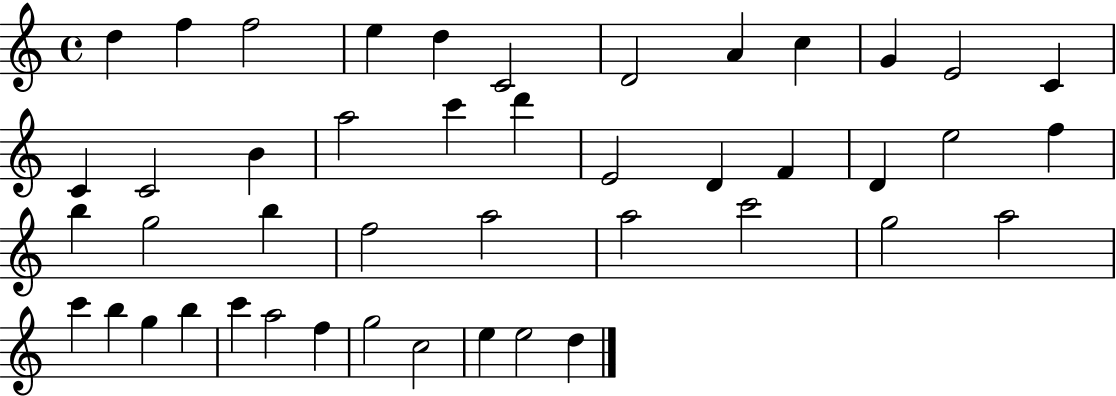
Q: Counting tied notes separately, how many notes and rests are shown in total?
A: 45